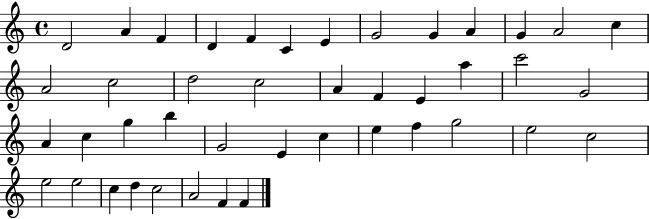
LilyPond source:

{
  \clef treble
  \time 4/4
  \defaultTimeSignature
  \key c \major
  d'2 a'4 f'4 | d'4 f'4 c'4 e'4 | g'2 g'4 a'4 | g'4 a'2 c''4 | \break a'2 c''2 | d''2 c''2 | a'4 f'4 e'4 a''4 | c'''2 g'2 | \break a'4 c''4 g''4 b''4 | g'2 e'4 c''4 | e''4 f''4 g''2 | e''2 c''2 | \break e''2 e''2 | c''4 d''4 c''2 | a'2 f'4 f'4 | \bar "|."
}